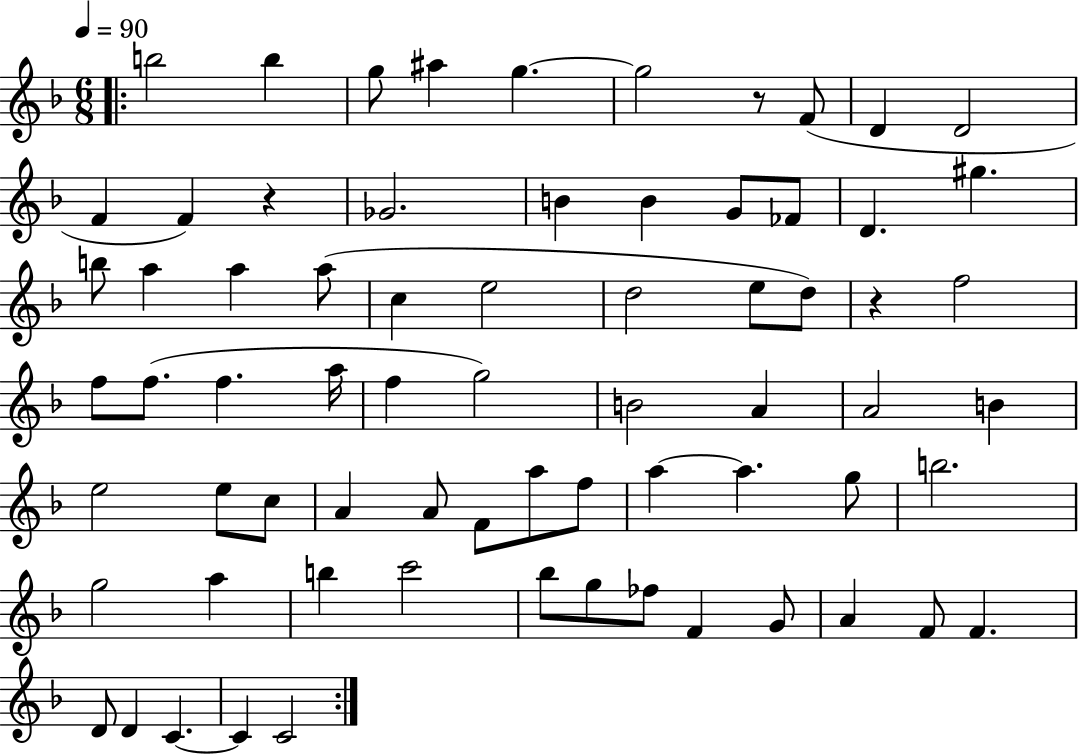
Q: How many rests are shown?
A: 3